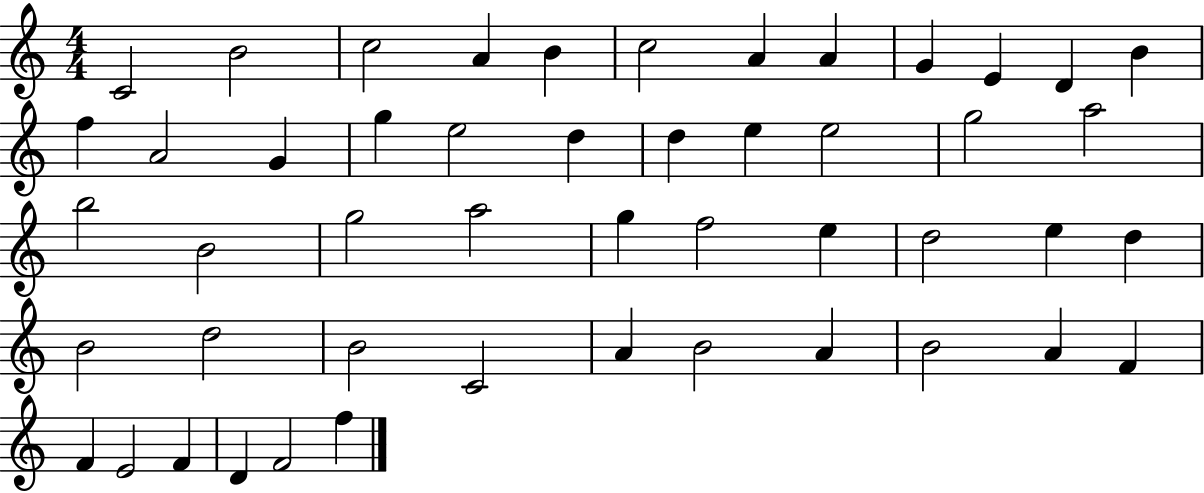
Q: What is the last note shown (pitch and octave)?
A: F5